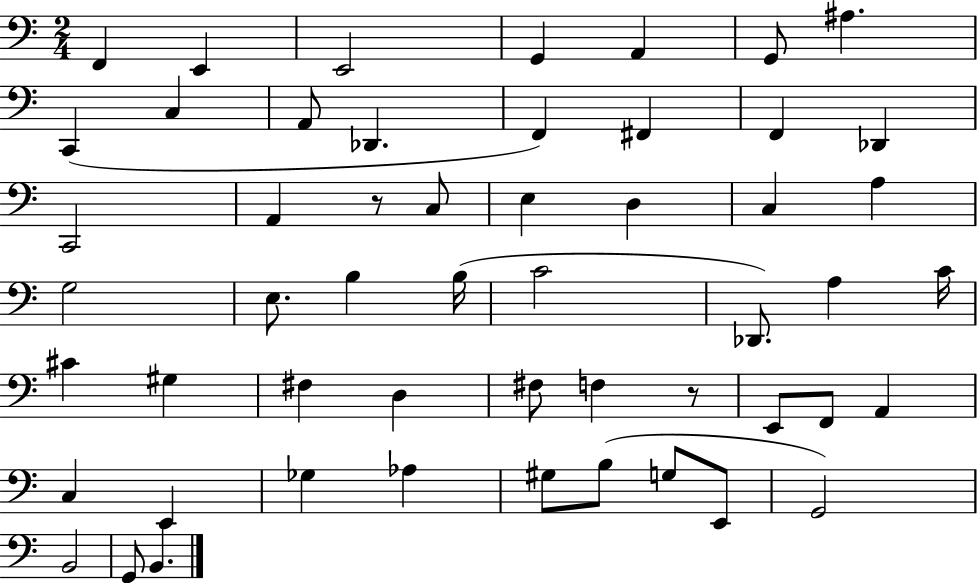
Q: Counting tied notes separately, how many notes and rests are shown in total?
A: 53